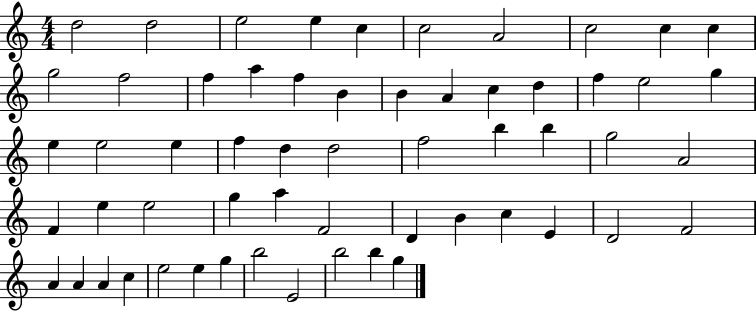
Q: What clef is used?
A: treble